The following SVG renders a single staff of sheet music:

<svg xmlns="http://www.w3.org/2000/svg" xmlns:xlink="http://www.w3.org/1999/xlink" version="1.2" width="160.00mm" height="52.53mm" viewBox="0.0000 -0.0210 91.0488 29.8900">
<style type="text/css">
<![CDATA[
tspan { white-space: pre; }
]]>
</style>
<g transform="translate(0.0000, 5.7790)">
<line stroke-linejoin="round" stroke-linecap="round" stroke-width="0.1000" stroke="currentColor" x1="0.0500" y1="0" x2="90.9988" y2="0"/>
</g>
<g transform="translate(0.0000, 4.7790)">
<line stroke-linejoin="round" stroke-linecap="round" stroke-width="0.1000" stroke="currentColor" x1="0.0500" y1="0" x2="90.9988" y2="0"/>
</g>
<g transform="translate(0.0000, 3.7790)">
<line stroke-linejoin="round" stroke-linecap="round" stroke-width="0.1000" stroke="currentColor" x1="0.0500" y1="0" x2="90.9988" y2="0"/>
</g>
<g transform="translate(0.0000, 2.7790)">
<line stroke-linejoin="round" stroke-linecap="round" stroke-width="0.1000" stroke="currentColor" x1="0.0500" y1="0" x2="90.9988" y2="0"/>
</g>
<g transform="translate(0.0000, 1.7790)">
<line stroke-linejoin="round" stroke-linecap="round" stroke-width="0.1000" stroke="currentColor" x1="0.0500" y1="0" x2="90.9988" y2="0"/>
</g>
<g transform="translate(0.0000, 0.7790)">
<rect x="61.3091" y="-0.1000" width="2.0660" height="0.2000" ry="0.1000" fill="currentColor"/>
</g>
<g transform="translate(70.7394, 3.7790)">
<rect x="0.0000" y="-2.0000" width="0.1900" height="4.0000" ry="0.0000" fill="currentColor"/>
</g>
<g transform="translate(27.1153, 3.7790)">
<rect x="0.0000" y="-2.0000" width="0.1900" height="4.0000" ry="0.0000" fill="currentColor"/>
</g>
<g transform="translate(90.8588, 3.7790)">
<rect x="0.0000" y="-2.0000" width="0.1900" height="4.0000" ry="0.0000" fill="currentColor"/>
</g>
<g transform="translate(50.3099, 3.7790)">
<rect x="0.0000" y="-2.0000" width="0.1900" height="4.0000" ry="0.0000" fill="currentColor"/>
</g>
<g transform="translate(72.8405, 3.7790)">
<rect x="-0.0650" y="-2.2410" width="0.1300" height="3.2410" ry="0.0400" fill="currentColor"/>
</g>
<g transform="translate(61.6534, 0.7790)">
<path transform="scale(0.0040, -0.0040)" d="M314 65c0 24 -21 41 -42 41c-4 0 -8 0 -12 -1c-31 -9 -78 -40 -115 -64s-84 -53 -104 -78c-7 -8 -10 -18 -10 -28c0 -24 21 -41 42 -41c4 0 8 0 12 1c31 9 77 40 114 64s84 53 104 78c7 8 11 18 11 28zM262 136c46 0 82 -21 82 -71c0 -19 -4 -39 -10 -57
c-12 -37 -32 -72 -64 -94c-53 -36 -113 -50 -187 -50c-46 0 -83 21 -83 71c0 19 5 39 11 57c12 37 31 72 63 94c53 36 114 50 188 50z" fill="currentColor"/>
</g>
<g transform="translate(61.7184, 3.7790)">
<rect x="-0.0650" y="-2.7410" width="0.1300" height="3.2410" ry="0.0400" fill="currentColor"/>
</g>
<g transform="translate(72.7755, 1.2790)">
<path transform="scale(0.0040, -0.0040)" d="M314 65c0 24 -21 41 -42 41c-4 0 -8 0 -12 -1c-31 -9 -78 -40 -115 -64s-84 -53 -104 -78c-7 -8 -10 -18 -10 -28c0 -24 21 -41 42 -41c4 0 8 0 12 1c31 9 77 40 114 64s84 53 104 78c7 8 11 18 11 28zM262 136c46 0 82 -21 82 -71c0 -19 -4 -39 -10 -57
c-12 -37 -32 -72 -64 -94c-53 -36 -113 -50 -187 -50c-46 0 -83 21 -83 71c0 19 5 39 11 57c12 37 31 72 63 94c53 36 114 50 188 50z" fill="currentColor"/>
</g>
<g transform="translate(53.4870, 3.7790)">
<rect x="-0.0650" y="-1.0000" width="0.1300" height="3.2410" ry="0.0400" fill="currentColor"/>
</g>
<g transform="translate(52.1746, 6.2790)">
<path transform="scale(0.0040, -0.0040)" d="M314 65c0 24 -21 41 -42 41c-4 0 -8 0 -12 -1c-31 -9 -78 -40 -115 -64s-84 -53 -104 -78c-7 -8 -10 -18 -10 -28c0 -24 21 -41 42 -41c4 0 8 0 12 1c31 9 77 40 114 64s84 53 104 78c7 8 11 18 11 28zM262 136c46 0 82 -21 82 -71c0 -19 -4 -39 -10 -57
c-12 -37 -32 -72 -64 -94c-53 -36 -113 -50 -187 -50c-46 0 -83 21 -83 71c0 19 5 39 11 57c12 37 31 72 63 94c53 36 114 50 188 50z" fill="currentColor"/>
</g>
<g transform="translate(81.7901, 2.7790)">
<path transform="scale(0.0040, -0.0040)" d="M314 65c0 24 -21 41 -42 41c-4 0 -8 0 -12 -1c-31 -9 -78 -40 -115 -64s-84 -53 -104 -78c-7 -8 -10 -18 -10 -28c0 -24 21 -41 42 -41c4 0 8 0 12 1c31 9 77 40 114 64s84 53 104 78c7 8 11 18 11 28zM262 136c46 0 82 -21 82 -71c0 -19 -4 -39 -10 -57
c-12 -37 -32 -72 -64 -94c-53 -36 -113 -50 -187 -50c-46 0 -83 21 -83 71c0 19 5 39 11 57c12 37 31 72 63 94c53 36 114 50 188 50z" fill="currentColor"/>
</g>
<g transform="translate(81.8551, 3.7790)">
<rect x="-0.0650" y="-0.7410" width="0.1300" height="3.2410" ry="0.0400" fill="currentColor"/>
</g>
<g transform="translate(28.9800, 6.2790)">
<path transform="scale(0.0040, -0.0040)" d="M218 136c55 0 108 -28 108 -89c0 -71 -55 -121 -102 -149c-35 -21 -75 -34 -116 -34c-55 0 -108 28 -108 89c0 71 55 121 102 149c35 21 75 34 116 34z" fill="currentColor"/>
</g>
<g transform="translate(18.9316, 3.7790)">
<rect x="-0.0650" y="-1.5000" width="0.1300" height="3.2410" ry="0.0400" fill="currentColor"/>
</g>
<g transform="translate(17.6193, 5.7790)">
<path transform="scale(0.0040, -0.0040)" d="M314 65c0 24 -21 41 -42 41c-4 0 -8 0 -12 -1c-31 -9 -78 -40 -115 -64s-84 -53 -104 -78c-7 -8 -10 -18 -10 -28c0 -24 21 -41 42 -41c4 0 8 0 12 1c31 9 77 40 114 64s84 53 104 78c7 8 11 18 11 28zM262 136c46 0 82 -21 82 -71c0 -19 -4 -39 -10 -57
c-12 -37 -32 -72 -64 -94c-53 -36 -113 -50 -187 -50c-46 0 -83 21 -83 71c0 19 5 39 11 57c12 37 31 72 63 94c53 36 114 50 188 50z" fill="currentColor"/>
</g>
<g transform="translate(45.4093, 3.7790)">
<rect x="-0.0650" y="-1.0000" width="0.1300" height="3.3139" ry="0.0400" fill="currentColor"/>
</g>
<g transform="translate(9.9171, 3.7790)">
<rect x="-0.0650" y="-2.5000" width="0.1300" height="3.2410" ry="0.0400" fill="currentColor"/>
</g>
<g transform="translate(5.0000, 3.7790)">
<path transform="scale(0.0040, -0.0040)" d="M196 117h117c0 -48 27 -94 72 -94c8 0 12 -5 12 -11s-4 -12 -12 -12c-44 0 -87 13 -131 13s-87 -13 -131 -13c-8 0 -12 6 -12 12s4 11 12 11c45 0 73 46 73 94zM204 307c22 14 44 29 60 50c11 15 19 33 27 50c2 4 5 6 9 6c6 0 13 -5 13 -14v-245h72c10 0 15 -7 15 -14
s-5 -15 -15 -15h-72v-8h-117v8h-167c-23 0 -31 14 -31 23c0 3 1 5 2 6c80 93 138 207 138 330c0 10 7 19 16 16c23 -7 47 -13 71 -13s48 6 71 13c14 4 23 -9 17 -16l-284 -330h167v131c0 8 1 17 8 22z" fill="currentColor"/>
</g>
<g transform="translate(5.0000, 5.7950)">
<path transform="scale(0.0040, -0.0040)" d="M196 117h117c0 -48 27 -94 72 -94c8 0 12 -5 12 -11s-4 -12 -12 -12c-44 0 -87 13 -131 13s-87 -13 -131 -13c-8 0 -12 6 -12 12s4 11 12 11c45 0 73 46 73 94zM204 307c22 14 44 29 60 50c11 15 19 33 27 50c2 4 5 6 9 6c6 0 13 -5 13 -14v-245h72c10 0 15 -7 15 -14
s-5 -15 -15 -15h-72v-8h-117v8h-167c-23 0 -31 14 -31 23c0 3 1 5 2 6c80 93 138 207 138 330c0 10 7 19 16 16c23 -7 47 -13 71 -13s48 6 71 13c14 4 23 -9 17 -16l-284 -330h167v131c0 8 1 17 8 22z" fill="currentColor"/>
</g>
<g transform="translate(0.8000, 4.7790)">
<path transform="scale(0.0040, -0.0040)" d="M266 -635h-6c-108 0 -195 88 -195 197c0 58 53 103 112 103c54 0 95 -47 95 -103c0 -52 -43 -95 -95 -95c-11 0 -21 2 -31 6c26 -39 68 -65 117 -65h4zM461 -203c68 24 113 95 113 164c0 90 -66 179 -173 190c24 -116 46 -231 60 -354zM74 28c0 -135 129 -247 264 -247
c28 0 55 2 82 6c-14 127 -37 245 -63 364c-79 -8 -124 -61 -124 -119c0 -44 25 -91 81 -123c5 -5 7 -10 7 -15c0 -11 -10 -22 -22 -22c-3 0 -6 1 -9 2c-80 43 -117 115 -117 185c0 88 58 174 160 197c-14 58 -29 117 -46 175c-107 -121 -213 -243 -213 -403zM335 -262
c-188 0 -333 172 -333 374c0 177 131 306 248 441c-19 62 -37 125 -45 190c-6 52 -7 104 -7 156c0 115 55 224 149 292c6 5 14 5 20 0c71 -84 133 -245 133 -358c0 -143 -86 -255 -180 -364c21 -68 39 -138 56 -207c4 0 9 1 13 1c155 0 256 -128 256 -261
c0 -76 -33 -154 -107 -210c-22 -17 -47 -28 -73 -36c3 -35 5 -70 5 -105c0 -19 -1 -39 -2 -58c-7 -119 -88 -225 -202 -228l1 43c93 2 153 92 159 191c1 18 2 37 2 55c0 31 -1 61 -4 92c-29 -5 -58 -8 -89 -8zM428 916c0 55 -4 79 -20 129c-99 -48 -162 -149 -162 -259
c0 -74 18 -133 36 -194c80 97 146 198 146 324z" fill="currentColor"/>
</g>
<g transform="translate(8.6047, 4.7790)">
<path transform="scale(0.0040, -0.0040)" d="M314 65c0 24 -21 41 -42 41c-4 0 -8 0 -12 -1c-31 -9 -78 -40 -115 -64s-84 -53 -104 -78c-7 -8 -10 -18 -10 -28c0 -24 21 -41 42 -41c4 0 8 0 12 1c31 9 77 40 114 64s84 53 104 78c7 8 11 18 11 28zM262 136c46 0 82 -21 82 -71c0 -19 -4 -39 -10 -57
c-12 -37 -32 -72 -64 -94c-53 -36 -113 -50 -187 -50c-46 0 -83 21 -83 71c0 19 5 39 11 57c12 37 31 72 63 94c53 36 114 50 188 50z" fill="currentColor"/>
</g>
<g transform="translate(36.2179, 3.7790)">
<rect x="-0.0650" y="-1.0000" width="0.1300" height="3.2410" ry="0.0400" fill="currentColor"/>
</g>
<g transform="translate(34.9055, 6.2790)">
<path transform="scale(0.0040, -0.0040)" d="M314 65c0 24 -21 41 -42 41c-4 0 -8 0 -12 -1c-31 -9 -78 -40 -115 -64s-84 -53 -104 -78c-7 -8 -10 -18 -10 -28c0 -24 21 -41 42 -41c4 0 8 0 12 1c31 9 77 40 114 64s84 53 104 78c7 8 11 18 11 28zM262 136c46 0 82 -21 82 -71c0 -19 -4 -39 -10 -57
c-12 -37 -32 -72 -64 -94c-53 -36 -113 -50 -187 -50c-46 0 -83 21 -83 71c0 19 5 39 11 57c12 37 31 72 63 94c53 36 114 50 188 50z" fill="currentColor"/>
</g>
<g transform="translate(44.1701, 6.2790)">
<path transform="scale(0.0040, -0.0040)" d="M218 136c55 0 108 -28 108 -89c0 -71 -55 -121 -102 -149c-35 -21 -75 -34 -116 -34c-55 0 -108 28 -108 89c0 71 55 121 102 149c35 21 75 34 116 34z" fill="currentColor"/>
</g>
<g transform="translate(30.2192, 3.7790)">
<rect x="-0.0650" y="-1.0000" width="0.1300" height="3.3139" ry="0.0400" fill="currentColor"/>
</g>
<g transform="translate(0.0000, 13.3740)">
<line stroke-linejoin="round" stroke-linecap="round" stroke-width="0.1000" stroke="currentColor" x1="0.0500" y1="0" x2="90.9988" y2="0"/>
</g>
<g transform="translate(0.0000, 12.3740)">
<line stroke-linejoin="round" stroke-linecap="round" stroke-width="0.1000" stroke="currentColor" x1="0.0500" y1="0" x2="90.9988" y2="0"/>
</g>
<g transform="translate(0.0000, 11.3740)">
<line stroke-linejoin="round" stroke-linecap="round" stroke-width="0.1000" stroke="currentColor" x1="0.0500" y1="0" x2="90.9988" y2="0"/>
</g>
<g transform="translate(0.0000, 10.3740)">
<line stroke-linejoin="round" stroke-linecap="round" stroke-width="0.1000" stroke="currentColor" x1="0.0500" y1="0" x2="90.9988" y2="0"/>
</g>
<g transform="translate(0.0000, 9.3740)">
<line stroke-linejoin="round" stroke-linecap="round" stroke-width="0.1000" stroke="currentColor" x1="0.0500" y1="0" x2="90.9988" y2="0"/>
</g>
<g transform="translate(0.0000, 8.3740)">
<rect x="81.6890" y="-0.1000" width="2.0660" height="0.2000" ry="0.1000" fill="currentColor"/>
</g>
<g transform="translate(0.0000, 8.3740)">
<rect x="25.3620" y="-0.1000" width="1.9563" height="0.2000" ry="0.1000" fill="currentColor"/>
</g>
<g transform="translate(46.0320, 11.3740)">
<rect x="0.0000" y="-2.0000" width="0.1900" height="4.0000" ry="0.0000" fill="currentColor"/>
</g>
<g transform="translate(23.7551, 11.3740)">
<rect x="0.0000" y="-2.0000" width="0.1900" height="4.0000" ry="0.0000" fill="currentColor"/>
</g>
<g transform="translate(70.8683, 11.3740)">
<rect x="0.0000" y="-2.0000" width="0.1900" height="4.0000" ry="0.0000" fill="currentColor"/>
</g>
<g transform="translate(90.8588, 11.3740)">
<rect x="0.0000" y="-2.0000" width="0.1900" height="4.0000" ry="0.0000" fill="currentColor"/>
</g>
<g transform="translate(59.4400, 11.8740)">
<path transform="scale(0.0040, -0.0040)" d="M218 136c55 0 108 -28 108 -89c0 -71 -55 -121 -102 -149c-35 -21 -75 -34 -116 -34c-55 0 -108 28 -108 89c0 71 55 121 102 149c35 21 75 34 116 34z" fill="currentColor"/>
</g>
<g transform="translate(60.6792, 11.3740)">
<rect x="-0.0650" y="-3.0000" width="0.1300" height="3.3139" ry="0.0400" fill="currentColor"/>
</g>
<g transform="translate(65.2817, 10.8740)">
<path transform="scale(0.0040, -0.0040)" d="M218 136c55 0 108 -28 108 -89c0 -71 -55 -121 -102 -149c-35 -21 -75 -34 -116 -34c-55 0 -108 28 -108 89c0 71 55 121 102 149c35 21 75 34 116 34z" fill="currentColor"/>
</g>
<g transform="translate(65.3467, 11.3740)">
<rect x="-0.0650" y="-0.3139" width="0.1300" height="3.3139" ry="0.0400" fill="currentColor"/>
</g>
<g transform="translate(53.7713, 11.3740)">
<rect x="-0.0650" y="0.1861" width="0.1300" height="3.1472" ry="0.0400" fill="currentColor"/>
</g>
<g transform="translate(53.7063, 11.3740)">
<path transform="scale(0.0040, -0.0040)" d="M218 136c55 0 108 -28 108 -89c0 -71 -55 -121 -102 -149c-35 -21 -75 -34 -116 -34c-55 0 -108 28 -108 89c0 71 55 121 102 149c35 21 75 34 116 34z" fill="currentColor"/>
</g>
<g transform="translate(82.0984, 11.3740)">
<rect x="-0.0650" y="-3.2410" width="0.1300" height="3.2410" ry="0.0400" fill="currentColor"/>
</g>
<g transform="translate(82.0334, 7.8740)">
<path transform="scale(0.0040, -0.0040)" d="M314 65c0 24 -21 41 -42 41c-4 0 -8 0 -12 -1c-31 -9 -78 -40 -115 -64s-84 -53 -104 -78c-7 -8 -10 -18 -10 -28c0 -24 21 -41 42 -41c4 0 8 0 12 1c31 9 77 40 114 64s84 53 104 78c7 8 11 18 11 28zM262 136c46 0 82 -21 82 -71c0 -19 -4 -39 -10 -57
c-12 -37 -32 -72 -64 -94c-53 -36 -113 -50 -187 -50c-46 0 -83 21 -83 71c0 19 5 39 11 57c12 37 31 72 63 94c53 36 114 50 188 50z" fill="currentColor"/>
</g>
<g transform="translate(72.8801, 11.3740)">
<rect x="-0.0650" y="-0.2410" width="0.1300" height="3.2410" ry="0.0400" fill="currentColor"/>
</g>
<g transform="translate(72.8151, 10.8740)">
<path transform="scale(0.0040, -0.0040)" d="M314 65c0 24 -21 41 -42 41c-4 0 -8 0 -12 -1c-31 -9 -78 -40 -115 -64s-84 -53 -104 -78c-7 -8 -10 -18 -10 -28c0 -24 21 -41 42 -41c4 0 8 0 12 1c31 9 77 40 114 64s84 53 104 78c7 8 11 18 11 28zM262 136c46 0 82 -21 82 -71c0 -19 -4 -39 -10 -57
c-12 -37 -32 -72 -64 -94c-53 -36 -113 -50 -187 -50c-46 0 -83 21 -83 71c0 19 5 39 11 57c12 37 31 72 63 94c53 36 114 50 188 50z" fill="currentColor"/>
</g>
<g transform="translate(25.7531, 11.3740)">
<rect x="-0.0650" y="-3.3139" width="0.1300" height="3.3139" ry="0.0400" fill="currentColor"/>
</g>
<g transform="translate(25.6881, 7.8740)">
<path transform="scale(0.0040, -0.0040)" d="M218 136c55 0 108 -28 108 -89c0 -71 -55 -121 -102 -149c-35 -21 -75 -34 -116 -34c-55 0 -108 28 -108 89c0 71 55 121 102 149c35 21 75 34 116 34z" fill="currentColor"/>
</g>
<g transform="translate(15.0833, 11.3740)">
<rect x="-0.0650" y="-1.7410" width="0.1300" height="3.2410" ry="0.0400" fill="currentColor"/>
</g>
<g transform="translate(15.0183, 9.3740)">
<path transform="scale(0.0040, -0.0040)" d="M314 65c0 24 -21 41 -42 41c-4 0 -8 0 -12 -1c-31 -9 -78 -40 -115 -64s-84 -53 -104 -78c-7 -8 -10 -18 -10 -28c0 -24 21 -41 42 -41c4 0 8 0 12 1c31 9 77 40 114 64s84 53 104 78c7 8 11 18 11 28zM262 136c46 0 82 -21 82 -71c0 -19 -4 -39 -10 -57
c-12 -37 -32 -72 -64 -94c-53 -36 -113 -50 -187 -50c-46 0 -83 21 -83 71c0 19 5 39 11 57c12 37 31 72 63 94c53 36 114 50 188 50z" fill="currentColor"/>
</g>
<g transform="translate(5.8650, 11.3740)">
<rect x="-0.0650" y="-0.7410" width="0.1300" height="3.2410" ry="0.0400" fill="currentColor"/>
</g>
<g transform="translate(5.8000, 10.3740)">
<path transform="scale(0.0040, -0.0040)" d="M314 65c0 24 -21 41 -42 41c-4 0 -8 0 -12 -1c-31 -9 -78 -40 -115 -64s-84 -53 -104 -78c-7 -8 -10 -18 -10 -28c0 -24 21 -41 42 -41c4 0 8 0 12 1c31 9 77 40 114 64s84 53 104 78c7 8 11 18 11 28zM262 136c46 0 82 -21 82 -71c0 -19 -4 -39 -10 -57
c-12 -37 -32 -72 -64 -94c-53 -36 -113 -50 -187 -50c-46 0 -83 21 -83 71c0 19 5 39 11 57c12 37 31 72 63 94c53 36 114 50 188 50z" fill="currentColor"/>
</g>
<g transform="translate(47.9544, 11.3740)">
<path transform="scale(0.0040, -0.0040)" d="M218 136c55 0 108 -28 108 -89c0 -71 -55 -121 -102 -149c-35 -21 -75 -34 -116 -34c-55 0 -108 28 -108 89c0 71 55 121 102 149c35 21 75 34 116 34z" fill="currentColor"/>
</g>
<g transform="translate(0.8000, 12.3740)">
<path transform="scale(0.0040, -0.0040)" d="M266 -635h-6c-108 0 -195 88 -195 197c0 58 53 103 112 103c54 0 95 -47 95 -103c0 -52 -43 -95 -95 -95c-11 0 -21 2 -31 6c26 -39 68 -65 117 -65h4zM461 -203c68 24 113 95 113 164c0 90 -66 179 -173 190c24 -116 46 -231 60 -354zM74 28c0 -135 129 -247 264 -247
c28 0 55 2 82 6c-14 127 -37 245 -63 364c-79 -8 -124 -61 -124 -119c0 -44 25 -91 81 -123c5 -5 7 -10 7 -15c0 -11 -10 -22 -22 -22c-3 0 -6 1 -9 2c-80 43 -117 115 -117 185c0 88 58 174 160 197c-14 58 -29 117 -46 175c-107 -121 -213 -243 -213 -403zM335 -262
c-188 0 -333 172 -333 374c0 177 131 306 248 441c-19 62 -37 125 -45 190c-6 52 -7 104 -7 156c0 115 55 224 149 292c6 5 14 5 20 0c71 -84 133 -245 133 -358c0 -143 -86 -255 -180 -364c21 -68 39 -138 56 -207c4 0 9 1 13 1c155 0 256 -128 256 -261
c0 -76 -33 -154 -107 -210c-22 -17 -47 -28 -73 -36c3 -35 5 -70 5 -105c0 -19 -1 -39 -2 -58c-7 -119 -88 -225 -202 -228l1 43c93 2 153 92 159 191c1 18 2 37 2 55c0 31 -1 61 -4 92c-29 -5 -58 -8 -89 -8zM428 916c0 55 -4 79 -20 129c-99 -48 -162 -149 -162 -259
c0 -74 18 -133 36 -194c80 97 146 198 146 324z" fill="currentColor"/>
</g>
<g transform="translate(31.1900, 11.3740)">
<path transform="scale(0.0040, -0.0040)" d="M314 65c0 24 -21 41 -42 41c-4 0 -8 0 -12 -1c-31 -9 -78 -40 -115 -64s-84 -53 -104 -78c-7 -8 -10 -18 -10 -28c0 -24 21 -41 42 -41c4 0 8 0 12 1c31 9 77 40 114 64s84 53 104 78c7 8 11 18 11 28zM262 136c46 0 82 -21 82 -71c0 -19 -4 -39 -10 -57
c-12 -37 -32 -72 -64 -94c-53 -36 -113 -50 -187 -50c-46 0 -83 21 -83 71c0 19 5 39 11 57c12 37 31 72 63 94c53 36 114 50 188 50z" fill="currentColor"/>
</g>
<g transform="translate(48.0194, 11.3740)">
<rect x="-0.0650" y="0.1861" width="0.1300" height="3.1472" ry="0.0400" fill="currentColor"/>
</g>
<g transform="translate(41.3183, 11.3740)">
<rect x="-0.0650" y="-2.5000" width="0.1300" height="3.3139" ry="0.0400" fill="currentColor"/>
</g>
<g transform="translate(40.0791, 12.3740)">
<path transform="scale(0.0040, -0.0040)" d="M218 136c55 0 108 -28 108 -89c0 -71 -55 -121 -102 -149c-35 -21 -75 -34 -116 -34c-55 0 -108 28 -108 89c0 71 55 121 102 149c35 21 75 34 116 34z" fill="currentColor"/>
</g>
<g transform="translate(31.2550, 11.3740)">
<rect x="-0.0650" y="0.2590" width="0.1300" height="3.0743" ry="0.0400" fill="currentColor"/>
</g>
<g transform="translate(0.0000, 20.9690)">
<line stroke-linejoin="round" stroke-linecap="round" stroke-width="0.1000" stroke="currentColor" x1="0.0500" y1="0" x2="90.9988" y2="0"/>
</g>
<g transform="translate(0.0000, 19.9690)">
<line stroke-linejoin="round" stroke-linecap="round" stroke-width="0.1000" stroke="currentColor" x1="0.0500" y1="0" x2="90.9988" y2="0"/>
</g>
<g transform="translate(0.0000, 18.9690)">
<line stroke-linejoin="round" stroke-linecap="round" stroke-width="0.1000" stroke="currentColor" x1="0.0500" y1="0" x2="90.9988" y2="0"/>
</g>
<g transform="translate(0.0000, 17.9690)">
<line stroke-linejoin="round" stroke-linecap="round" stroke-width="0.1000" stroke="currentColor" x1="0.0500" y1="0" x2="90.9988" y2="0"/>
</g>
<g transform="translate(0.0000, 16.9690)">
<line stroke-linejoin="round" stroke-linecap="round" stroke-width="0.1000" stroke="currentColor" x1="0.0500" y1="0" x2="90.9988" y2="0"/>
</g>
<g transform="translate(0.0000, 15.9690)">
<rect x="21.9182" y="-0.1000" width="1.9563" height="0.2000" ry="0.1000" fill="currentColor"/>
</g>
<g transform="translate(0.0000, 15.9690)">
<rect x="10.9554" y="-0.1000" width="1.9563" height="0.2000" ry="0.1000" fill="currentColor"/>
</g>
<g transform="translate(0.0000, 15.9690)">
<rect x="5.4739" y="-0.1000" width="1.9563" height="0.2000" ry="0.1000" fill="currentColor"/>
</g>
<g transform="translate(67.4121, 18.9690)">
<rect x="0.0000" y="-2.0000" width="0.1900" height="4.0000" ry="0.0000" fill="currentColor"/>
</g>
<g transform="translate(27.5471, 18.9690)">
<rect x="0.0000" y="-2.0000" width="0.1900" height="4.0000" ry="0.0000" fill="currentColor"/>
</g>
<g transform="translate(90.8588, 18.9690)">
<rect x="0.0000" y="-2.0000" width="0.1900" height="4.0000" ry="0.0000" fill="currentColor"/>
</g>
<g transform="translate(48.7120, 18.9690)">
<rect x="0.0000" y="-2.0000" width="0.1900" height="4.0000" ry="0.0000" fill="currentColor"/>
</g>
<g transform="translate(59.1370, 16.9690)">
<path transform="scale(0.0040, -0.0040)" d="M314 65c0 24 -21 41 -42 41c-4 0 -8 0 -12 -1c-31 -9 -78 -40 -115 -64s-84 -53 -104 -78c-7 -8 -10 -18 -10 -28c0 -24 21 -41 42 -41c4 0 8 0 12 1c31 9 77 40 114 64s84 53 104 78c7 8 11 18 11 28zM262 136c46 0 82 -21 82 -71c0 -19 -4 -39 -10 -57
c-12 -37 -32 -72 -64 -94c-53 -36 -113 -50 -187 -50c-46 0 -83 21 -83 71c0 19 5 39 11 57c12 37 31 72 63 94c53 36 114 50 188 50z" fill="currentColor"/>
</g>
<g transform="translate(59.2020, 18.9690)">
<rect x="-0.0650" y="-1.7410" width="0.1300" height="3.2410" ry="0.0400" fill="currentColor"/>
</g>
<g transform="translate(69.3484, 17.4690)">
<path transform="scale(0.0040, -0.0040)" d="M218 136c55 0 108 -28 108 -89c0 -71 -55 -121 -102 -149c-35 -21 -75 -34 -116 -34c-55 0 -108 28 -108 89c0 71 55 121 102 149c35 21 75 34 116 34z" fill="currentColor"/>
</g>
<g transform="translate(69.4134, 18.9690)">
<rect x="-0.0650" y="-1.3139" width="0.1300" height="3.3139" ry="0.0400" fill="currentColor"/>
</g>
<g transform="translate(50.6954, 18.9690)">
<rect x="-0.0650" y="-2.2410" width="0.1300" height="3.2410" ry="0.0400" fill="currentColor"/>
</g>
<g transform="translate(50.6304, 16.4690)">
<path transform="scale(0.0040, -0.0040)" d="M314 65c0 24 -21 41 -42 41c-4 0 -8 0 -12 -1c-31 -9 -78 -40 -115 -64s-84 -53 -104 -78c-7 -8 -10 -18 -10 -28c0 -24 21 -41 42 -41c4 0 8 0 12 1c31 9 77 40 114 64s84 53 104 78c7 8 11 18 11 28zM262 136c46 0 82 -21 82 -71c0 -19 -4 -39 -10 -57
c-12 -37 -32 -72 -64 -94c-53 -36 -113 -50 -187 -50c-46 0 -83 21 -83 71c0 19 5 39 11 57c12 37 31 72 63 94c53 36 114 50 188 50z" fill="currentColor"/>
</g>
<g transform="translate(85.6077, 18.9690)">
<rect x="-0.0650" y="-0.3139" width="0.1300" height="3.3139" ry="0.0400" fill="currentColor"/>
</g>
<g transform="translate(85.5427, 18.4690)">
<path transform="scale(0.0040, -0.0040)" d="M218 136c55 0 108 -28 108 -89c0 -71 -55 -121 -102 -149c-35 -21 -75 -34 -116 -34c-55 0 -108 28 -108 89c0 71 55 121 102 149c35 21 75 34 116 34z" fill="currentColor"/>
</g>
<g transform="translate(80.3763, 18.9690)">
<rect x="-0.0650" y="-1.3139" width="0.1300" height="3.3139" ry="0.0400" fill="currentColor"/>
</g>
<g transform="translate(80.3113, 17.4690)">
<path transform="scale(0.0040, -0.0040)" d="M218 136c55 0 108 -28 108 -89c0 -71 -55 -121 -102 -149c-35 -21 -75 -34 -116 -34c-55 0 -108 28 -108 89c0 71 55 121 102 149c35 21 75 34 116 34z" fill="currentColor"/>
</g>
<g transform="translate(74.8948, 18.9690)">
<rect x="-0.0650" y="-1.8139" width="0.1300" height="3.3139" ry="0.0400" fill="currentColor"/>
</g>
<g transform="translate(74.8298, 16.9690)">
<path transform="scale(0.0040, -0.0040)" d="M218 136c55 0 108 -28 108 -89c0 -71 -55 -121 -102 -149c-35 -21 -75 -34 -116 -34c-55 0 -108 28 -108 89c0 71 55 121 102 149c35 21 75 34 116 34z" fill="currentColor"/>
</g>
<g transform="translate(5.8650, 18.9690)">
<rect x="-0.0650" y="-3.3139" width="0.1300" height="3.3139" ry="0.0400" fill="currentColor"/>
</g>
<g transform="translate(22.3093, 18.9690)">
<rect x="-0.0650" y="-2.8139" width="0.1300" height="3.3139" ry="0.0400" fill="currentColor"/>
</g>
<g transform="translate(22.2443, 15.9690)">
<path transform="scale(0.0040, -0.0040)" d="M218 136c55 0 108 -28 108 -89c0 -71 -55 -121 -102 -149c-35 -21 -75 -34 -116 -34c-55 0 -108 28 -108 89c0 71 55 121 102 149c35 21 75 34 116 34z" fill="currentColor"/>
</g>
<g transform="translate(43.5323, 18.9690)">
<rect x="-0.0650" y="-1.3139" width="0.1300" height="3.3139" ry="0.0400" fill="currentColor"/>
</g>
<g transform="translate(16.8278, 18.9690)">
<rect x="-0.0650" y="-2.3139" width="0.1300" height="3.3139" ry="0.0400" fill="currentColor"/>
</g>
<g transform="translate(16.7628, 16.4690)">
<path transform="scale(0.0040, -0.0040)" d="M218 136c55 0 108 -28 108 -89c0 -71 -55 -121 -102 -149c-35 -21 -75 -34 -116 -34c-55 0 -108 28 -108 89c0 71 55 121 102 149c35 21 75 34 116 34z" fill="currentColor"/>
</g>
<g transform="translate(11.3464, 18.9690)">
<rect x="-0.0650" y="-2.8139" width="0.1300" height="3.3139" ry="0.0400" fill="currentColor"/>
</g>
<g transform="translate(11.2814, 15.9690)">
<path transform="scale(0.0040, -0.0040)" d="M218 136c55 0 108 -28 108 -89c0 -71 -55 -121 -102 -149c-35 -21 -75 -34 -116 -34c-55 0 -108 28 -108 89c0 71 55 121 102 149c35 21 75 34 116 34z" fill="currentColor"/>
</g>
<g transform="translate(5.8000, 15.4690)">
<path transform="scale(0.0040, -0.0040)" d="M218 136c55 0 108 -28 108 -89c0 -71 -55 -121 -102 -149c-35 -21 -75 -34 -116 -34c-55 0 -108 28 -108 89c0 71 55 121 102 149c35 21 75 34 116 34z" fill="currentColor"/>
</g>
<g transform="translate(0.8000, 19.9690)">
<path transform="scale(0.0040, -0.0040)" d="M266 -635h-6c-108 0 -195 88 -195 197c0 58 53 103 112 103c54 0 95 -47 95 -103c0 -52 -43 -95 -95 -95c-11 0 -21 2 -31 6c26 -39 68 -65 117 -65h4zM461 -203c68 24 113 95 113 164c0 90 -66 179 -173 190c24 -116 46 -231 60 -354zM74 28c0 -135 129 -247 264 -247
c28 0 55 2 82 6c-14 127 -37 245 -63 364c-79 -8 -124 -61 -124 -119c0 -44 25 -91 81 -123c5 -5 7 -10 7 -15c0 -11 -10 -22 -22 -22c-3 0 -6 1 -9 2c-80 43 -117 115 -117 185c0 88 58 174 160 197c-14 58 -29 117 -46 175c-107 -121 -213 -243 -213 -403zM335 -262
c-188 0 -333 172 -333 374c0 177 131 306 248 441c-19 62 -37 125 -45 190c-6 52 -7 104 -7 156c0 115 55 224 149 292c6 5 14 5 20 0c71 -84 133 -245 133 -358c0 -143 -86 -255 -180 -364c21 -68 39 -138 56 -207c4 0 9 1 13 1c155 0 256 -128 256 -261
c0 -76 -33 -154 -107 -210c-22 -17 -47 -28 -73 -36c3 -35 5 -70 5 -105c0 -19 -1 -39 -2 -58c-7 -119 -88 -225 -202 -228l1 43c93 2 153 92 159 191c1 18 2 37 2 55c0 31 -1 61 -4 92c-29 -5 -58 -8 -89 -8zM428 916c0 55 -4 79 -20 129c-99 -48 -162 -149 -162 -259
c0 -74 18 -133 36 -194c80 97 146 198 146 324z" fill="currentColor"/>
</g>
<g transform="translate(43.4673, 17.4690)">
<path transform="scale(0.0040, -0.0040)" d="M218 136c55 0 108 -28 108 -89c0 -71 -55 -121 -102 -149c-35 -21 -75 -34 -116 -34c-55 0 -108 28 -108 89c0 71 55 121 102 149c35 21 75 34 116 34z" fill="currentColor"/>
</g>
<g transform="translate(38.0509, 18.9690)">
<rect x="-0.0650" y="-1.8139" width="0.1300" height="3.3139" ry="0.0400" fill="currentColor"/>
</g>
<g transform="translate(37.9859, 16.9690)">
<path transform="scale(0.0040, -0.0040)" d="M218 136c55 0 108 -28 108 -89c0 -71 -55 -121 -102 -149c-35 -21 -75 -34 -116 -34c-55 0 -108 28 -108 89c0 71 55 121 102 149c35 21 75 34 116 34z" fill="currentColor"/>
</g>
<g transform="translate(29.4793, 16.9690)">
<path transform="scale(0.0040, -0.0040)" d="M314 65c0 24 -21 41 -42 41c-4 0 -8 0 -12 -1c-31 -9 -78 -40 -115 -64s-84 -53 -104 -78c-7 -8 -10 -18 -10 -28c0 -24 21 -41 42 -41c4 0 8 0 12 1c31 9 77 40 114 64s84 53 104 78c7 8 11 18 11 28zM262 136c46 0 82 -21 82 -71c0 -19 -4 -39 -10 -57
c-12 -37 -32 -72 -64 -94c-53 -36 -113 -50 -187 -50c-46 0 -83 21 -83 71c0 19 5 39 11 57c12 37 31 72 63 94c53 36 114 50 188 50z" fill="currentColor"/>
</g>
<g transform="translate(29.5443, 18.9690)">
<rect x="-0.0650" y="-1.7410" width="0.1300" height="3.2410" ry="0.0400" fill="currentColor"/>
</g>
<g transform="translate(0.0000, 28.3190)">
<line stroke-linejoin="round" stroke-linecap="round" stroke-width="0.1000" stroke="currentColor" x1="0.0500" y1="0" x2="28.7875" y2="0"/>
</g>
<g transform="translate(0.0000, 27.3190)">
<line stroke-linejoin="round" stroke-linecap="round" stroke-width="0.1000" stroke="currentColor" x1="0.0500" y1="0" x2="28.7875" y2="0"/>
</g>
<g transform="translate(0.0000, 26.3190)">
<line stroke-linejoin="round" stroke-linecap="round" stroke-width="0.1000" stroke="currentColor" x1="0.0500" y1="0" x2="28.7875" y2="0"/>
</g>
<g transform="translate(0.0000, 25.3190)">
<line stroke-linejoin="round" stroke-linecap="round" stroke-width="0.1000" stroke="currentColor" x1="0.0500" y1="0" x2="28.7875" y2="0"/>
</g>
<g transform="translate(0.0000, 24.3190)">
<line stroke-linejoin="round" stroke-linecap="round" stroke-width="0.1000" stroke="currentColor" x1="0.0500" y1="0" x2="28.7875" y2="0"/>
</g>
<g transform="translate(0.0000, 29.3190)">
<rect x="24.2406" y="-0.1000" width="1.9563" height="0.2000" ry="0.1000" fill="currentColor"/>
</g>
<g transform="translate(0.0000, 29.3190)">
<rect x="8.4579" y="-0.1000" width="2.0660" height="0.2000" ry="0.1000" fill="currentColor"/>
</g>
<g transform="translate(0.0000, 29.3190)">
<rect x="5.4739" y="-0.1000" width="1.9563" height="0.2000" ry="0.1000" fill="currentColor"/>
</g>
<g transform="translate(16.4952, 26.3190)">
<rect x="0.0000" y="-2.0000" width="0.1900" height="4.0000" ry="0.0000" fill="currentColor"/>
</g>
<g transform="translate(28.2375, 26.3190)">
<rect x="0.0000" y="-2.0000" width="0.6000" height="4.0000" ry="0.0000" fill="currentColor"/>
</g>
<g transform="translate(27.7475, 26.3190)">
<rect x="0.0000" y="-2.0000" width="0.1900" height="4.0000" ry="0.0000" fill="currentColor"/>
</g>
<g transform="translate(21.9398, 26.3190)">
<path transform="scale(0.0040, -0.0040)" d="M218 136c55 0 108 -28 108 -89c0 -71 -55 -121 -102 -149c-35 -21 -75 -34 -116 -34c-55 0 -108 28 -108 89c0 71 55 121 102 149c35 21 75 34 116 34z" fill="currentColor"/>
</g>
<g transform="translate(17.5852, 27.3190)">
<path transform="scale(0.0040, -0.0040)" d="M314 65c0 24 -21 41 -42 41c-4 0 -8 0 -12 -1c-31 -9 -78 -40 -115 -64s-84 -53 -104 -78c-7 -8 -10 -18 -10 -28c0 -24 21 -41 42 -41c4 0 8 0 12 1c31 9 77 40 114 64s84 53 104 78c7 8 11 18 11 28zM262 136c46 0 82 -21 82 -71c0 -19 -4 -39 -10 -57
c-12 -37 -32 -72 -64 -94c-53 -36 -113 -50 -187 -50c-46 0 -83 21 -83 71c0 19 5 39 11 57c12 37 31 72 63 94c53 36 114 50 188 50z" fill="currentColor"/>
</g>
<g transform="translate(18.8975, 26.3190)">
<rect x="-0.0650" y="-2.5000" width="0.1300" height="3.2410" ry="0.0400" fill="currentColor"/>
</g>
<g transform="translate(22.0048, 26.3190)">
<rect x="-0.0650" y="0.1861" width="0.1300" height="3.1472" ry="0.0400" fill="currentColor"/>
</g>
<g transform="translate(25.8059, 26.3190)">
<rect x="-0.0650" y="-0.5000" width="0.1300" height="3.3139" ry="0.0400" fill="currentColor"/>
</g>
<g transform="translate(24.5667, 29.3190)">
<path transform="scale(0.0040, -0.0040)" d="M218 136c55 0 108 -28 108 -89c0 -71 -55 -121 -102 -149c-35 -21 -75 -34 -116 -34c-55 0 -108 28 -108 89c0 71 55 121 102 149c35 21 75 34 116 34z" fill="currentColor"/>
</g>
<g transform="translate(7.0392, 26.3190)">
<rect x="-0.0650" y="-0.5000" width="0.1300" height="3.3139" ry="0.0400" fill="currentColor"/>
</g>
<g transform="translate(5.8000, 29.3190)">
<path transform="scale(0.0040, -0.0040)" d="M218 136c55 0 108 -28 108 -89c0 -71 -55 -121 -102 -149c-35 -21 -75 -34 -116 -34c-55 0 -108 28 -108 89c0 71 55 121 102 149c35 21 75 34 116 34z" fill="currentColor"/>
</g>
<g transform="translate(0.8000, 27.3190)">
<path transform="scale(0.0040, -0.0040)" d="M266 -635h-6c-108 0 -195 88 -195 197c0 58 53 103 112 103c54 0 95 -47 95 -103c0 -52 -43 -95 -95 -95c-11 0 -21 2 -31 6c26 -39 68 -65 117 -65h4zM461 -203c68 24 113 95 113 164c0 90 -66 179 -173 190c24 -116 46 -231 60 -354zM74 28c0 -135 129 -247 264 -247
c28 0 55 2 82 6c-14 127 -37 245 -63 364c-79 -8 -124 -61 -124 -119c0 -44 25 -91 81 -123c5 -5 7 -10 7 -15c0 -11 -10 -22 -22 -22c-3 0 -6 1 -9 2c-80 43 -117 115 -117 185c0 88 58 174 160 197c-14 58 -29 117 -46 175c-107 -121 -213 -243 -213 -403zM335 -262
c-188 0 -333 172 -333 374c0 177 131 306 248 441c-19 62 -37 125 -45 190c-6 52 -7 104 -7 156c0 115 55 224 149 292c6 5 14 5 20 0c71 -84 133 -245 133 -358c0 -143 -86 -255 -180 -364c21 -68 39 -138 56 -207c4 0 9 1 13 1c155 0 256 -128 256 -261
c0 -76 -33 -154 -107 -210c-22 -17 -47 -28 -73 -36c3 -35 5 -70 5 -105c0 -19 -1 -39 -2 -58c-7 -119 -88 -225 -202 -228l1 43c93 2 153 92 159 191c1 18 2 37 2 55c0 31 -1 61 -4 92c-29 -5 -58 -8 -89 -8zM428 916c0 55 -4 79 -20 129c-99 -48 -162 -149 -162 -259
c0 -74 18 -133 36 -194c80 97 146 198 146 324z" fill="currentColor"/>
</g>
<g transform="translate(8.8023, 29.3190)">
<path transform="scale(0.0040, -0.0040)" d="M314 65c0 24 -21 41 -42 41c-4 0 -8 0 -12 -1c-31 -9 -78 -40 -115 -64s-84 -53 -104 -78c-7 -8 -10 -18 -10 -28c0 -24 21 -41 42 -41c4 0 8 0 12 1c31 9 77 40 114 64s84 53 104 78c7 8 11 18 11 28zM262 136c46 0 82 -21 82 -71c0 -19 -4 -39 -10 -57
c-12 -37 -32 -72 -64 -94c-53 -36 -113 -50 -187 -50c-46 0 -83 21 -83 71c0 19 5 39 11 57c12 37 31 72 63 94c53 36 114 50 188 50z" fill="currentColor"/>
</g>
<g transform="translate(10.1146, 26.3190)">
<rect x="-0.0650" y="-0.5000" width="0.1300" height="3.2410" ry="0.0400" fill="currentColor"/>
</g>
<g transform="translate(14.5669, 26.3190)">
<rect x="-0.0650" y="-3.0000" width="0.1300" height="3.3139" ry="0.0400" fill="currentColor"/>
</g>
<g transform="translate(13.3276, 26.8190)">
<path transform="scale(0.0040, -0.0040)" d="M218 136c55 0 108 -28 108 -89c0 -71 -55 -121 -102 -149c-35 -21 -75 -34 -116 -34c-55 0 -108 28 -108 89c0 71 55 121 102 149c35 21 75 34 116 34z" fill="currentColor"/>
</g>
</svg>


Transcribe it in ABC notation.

X:1
T:
M:4/4
L:1/8
K:C
G4 E4 | D2 D4 D2 | D4 a4 | g4 d4 |
d4 f4 | b2 B4 G2 | B2 B2 A2 c2 | c4 b4 |
b2 a2 g2 a2 | f4 f2 e2 | g4 f4 | e2 f2 e2 c2 |
C2 C4 A2 | G4 B2 C2 |]